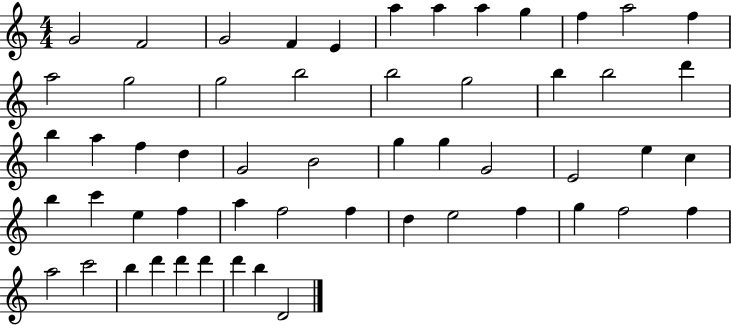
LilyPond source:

{
  \clef treble
  \numericTimeSignature
  \time 4/4
  \key c \major
  g'2 f'2 | g'2 f'4 e'4 | a''4 a''4 a''4 g''4 | f''4 a''2 f''4 | \break a''2 g''2 | g''2 b''2 | b''2 g''2 | b''4 b''2 d'''4 | \break b''4 a''4 f''4 d''4 | g'2 b'2 | g''4 g''4 g'2 | e'2 e''4 c''4 | \break b''4 c'''4 e''4 f''4 | a''4 f''2 f''4 | d''4 e''2 f''4 | g''4 f''2 f''4 | \break a''2 c'''2 | b''4 d'''4 d'''4 d'''4 | d'''4 b''4 d'2 | \bar "|."
}